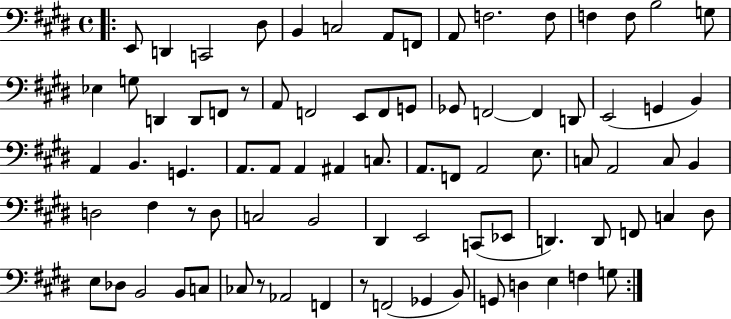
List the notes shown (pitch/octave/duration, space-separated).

E2/e D2/q C2/h D#3/e B2/q C3/h A2/e F2/e A2/e F3/h. F3/e F3/q F3/e B3/h G3/e Eb3/q G3/e D2/q D2/e F2/e R/e A2/e F2/h E2/e F2/e G2/e Gb2/e F2/h F2/q D2/e E2/h G2/q B2/q A2/q B2/q. G2/q. A2/e. A2/e A2/q A#2/q C3/e. A2/e. F2/e A2/h E3/e. C3/e A2/h C3/e B2/q D3/h F#3/q R/e D3/e C3/h B2/h D#2/q E2/h C2/e Eb2/e D2/q. D2/e F2/e C3/q D#3/e E3/e Db3/e B2/h B2/e C3/e Cb3/e R/e Ab2/h F2/q R/e F2/h Gb2/q B2/e G2/e D3/q E3/q F3/q G3/e